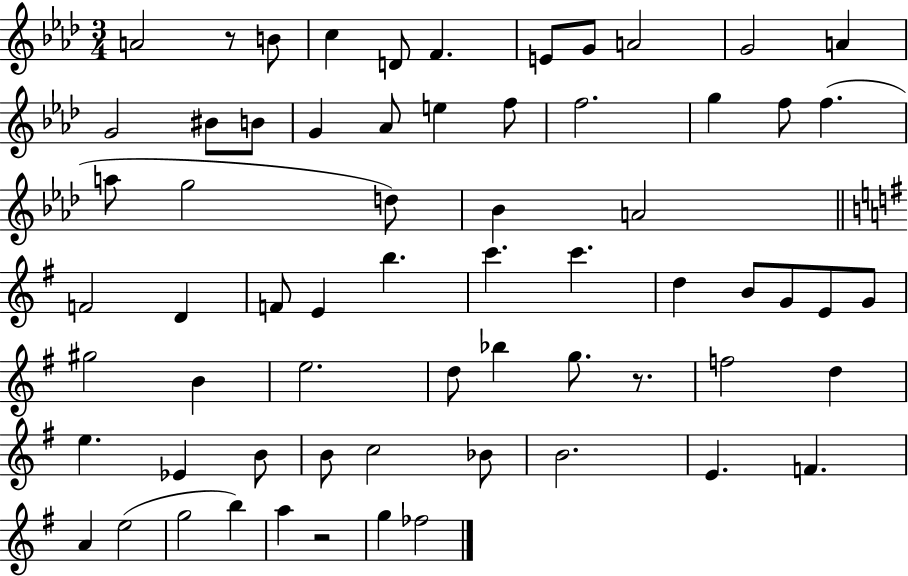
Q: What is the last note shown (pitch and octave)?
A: Fb5